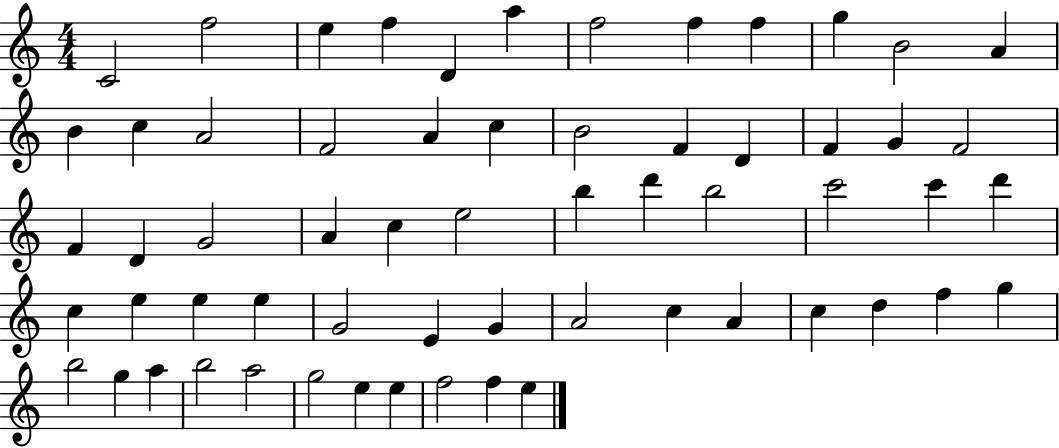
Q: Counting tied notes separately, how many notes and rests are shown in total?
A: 61